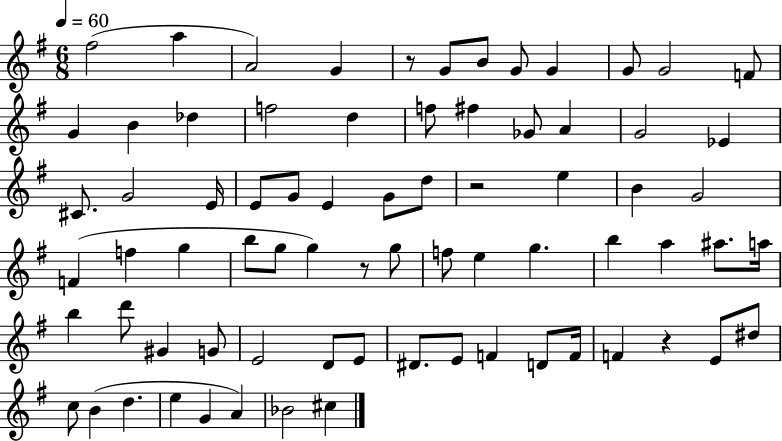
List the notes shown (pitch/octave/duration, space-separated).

F#5/h A5/q A4/h G4/q R/e G4/e B4/e G4/e G4/q G4/e G4/h F4/e G4/q B4/q Db5/q F5/h D5/q F5/e F#5/q Gb4/e A4/q G4/h Eb4/q C#4/e. G4/h E4/s E4/e G4/e E4/q G4/e D5/e R/h E5/q B4/q G4/h F4/q F5/q G5/q B5/e G5/e G5/q R/e G5/e F5/e E5/q G5/q. B5/q A5/q A#5/e. A5/s B5/q D6/e G#4/q G4/e E4/h D4/e E4/e D#4/e. E4/e F4/q D4/e F4/s F4/q R/q E4/e D#5/e C5/e B4/q D5/q. E5/q G4/q A4/q Bb4/h C#5/q